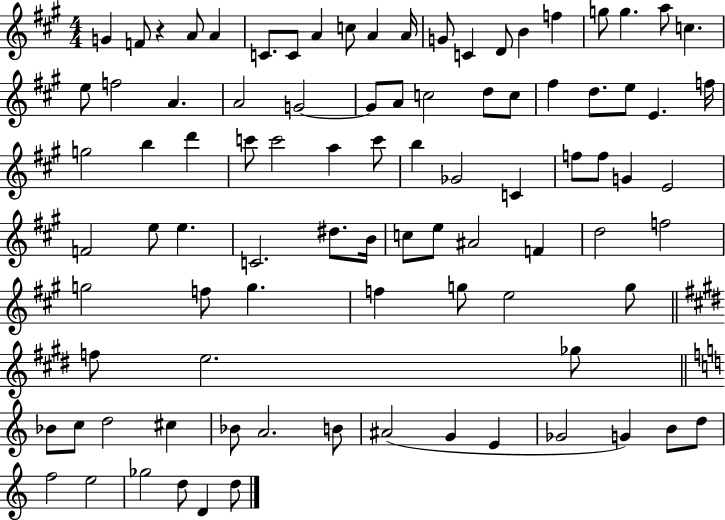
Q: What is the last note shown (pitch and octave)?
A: D5